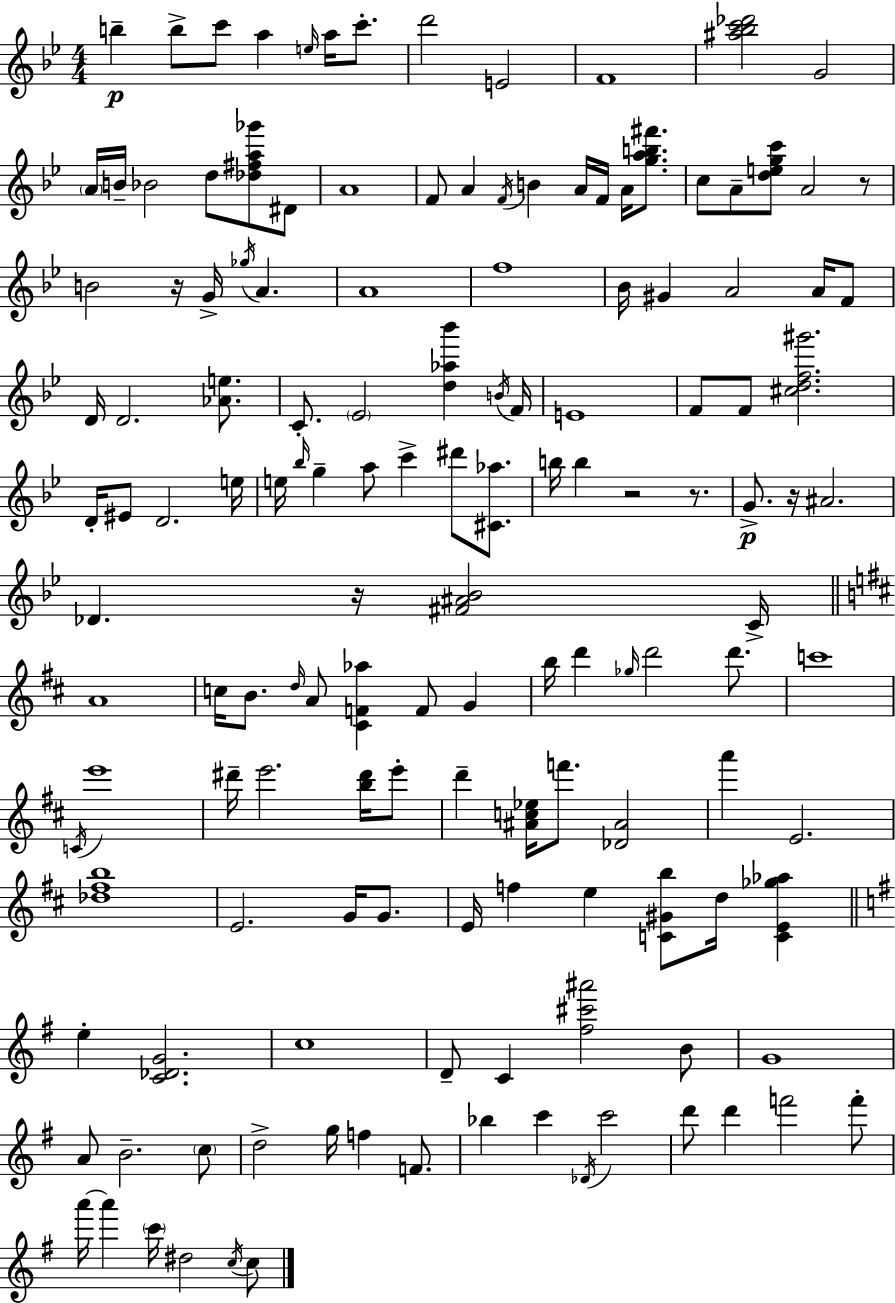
B5/q B5/e C6/e A5/q {E5/s} A5/s C6/e. D6/h E4/h F4/w [A#5,Bb5,C6,Db6]/h G4/h A4/s B4/s Bb4/h D5/e [Db5,F#5,A5,Gb6]/e D#4/e A4/w F4/e A4/q {F4/s} B4/q A4/s F4/s A4/s [G5,A5,B5,F#6]/e. C5/e A4/e [D5,E5,G5,C6]/e A4/h R/e B4/h R/s G4/s {Gb5/s} A4/q. A4/w F5/w Bb4/s G#4/q A4/h A4/s F4/e D4/s D4/h. [Ab4,E5]/e. C4/e. Eb4/h [D5,Ab5,Bb6]/q {B4/s} F4/s E4/w F4/e F4/e [C#5,D5,F5,G#6]/h. D4/s E#4/e D4/h. E5/s E5/s {Bb5/s} G5/q A5/e C6/q D#6/e [C#4,Ab5]/e. B5/s B5/q R/h R/e. G4/e. R/s A#4/h. Db4/q. R/s [F#4,A#4,Bb4]/h C4/s A4/w C5/s B4/e. {D5/s} A4/e [C#4,F4,Ab5]/q F4/e G4/q B5/s D6/q {Gb5/s} D6/h D6/e. C6/w {C4/s} E6/w D#6/s E6/h. [B5,D#6]/s E6/e D6/q [A#4,C5,Eb5]/s F6/e. [Db4,A#4]/h A6/q E4/h. [Db5,F#5,B5]/w E4/h. G4/s G4/e. E4/s F5/q E5/q [C4,G#4,B5]/e D5/s [C4,E4,Gb5,Ab5]/q E5/q [C4,Db4,G4]/h. C5/w D4/e C4/q [F#5,C#6,A#6]/h B4/e G4/w A4/e B4/h. C5/e D5/h G5/s F5/q F4/e. Bb5/q C6/q {Db4/s} C6/h D6/e D6/q F6/h F6/e A6/s A6/q C6/s D#5/h {C5/s} C5/e